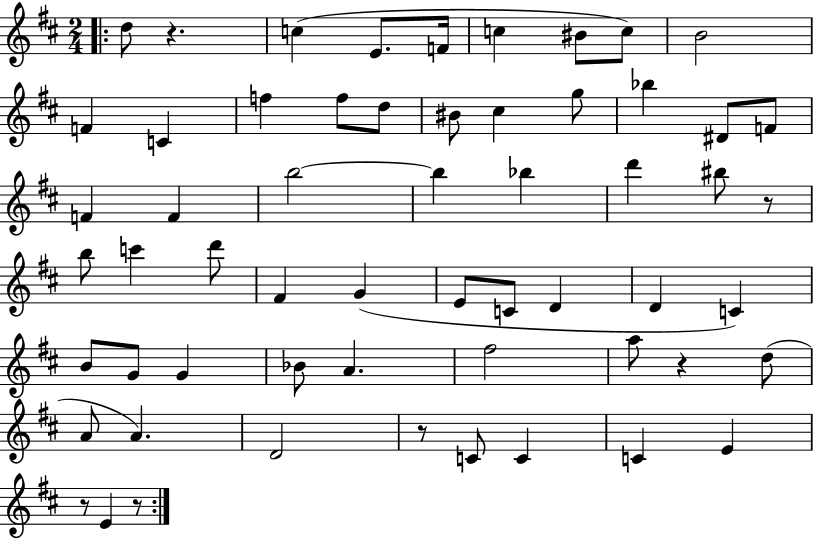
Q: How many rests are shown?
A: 6